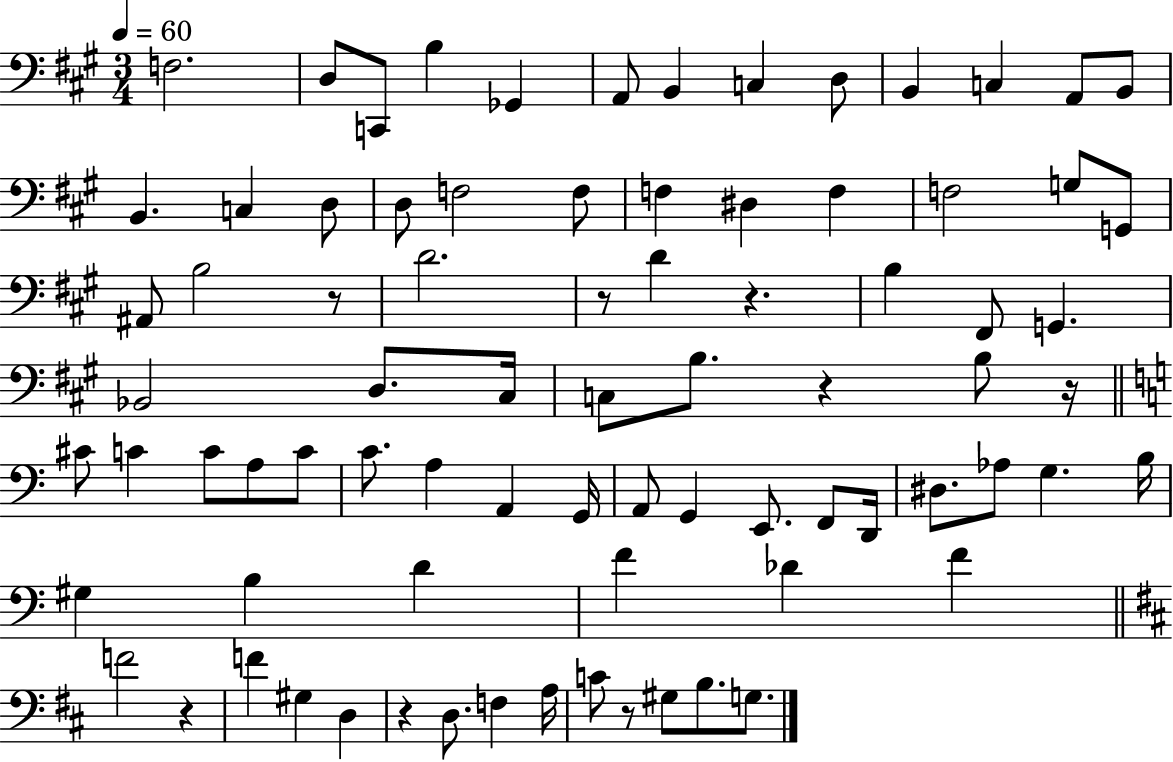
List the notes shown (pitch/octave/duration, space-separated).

F3/h. D3/e C2/e B3/q Gb2/q A2/e B2/q C3/q D3/e B2/q C3/q A2/e B2/e B2/q. C3/q D3/e D3/e F3/h F3/e F3/q D#3/q F3/q F3/h G3/e G2/e A#2/e B3/h R/e D4/h. R/e D4/q R/q. B3/q F#2/e G2/q. Bb2/h D3/e. C#3/s C3/e B3/e. R/q B3/e R/s C#4/e C4/q C4/e A3/e C4/e C4/e. A3/q A2/q G2/s A2/e G2/q E2/e. F2/e D2/s D#3/e. Ab3/e G3/q. B3/s G#3/q B3/q D4/q F4/q Db4/q F4/q F4/h R/q F4/q G#3/q D3/q R/q D3/e. F3/q A3/s C4/e R/e G#3/e B3/e. G3/e.